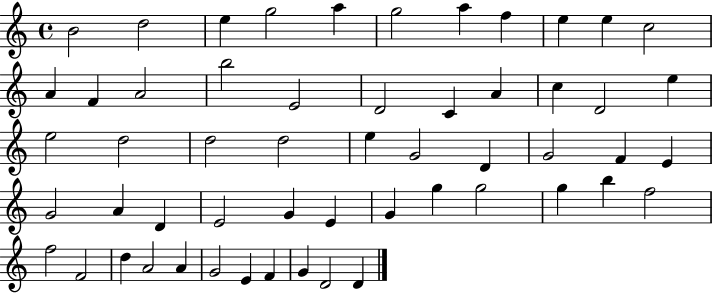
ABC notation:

X:1
T:
M:C
L:1/8
K:C
B4 d4 | e2 g4 a2 | g4 a2 f2 | e2 e2 c4 |
A2 F2 A4 | b4 E4 | D4 C2 A2 | c2 D4 e2 |
e4 d4 | d4 d4 | e2 G4 D2 | G4 F2 E2 |
G4 A2 D2 | E4 G2 E2 | G2 g2 g4 | g2 b2 f4 |
f4 F4 | d2 A4 A2 | G4 E2 F2 | G2 D4 D2 |]